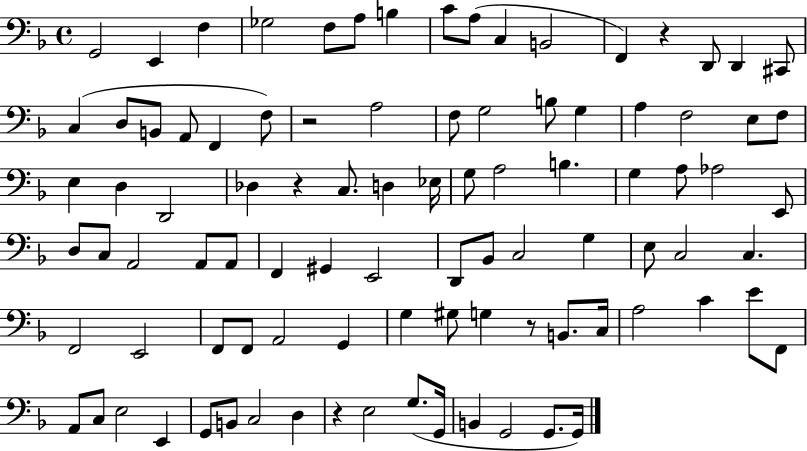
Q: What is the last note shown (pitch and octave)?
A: G2